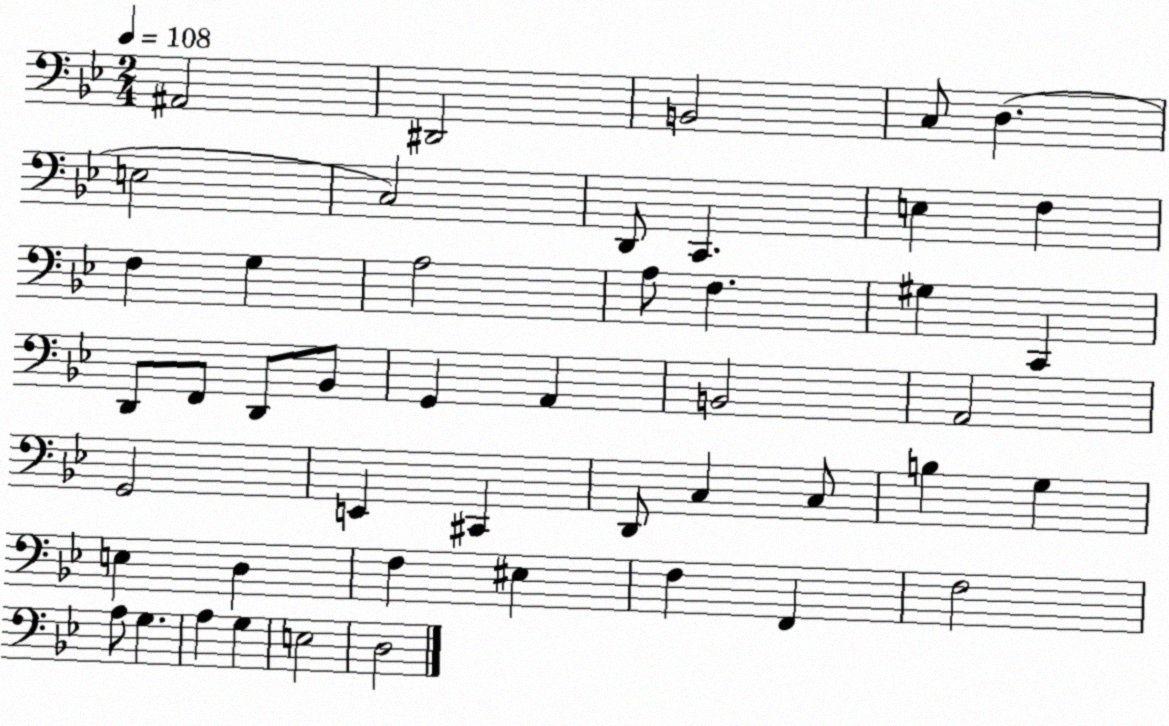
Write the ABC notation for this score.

X:1
T:
M:2/4
L:1/8
Q:1/4=108
K:Bb clef=bass
^A,,4 | ^D,,4 | =B,,4 | C, (D,3 |
=E,4 | C,4) | D,, C,,3 | =E,2 F,2 |
F,2 G,2 | A,4 | A, F,3 | ^G,2 C,,2 |
D,, F,, D,, B,, | G,,2 A,,2 | =B,,4 | A,,4 |
G,,4 | =E,,2 ^C,,2 | D,, C,2 C, | =B,2 G,2 |
=E,2 D,2 | F,2 ^E,2 | F,2 F,,2 | F,4 |
A, G,3 | A,2 G,2 | =E,4 | D,4 |]